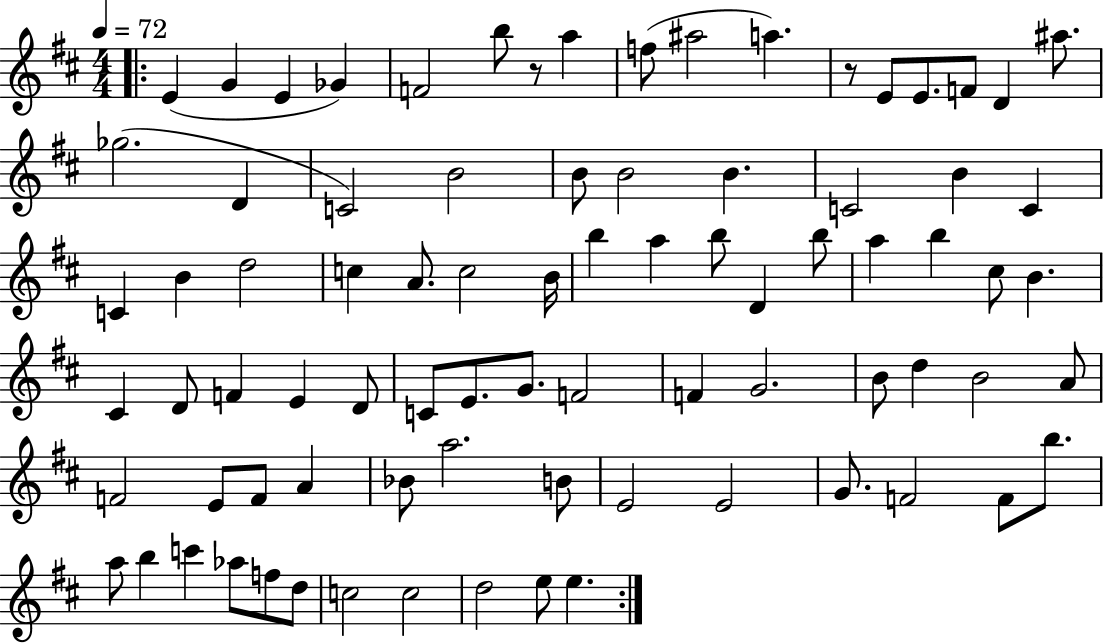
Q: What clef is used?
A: treble